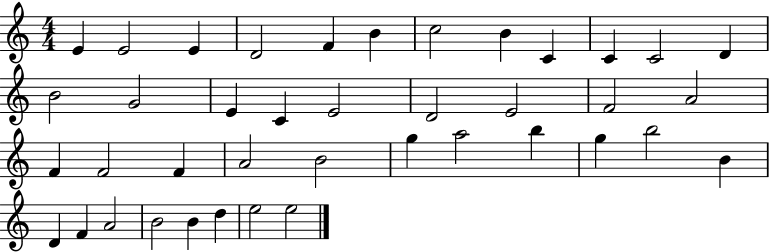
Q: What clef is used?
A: treble